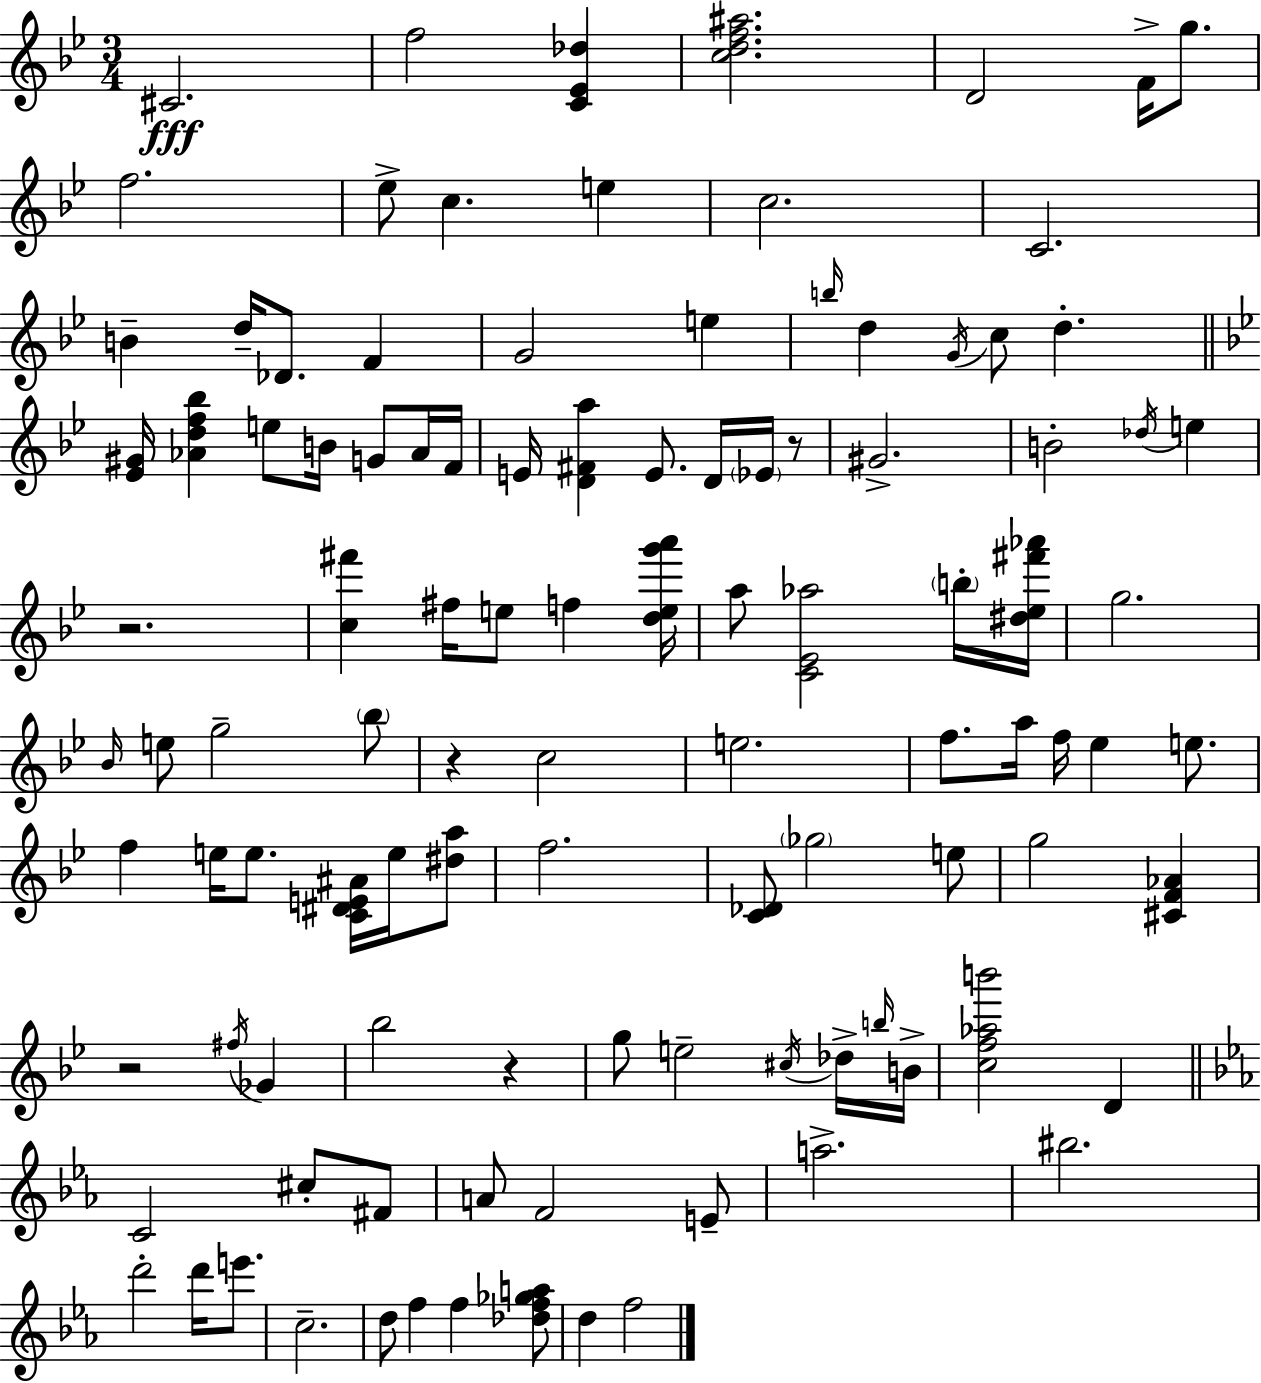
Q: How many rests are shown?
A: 5